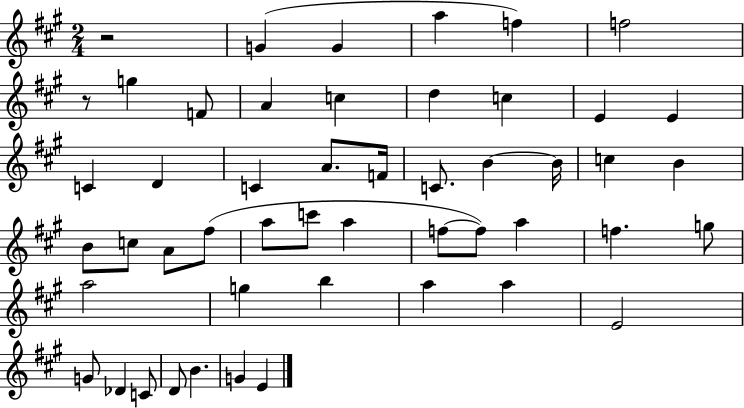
X:1
T:
M:2/4
L:1/8
K:A
z4 | (=G2 =G2 | a2 =f2) | =f4 |
z =g2 =F | A2 =c2 | d2 =c2 | E2 E2 |
=C2 D2 | =C2 A3/2 =F/2 | =C3/2 B2- B/2 | =c2 B2 |
B =c A (f | a =c' a2 | =f- =f) a2 | =f3 =g |
a4 | =g2 b2 | a2 a2 | E4 |
=G _D2 =C | D B3 | =G2 E2 |]